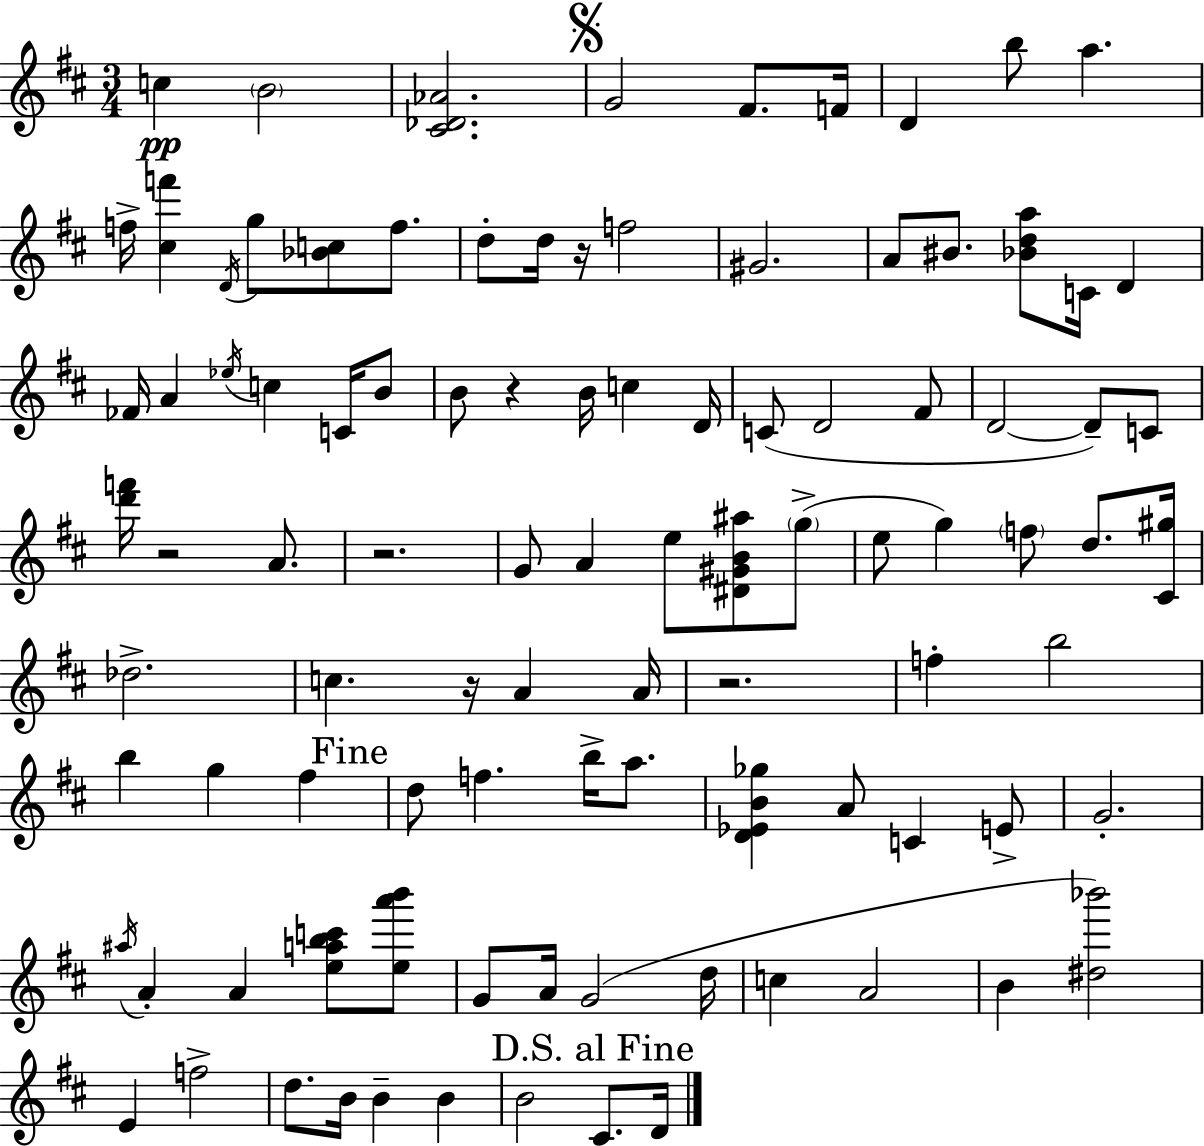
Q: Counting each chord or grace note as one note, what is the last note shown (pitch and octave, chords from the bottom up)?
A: D4